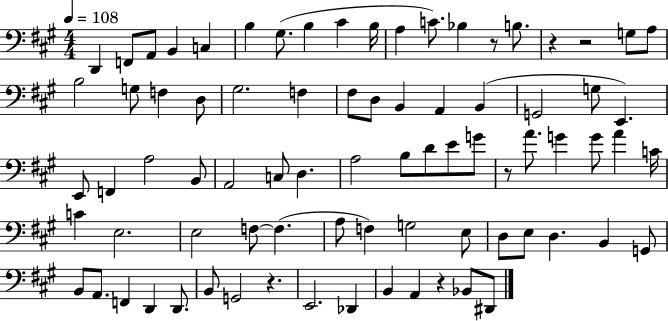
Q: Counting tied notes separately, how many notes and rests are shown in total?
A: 80